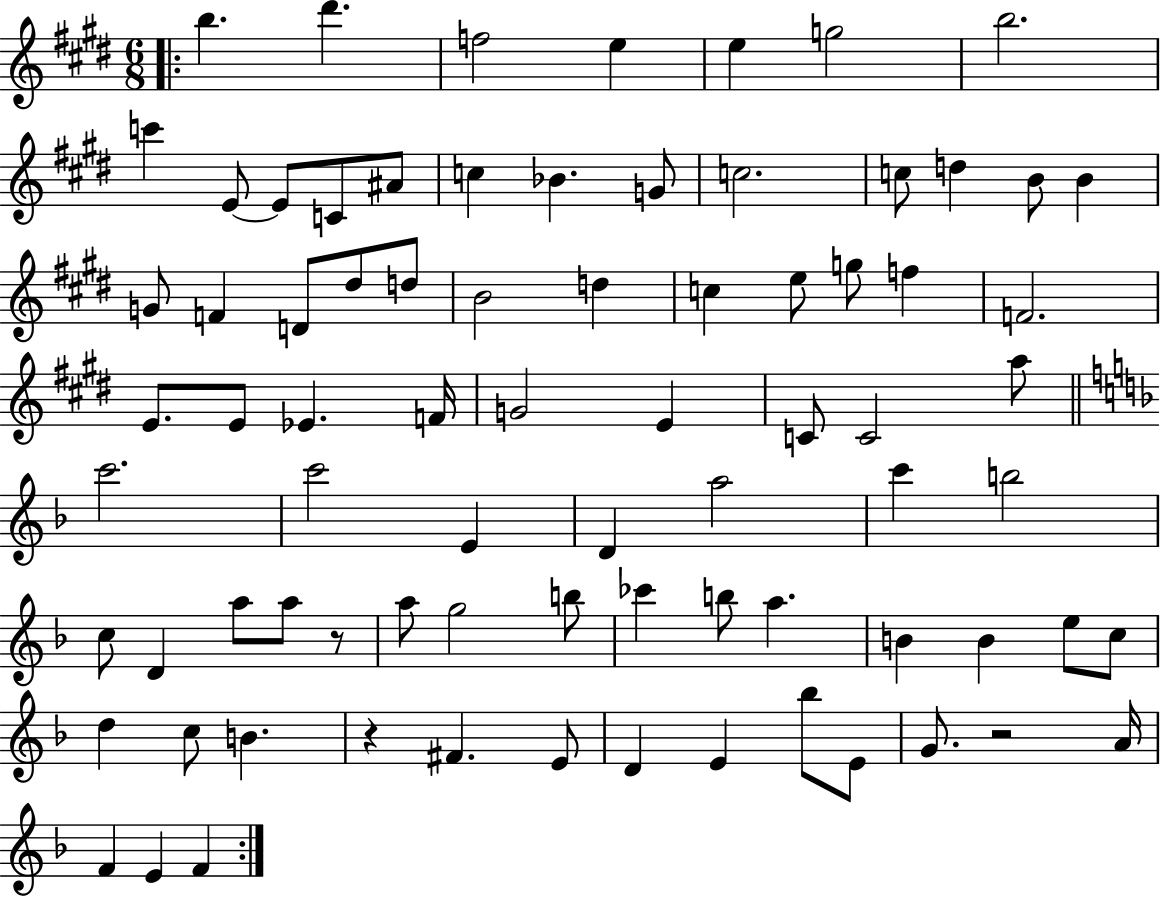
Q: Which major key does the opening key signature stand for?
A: E major